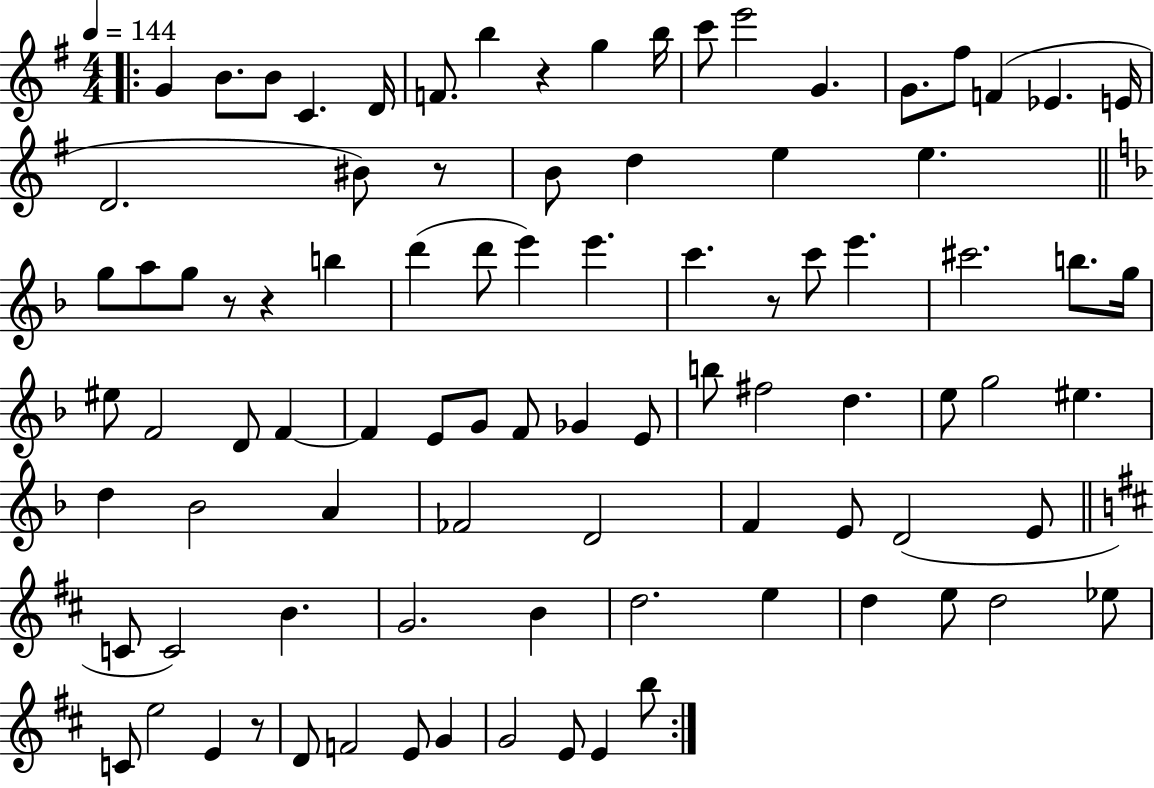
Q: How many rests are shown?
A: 6